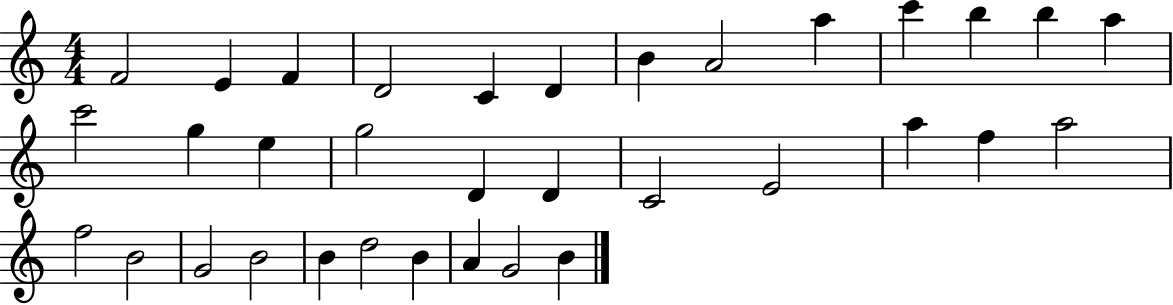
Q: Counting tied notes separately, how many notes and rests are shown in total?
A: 34